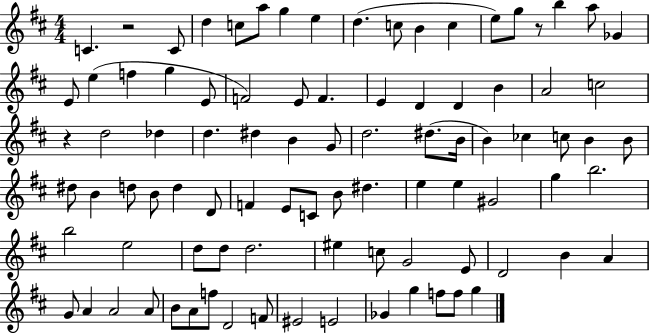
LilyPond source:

{
  \clef treble
  \numericTimeSignature
  \time 4/4
  \key d \major
  c'4. r2 c'8 | d''4 c''8 a''8 g''4 e''4 | d''4.( c''8 b'4 c''4 | e''8) g''8 r8 b''4 a''8 ges'4 | \break e'8 e''4( f''4 g''4 e'8 | f'2) e'8 f'4. | e'4 d'4 d'4 b'4 | a'2 c''2 | \break r4 d''2 des''4 | d''4. dis''4 b'4 g'8 | d''2. dis''8.( b'16 | b'4) ces''4 c''8 b'4 b'8 | \break dis''8 b'4 d''8 b'8 d''4 d'8 | f'4 e'8 c'8 b'8 dis''4. | e''4 e''4 gis'2 | g''4 b''2. | \break b''2 e''2 | d''8 d''8 d''2. | eis''4 c''8 g'2 e'8 | d'2 b'4 a'4 | \break g'8 a'4 a'2 a'8 | b'8 a'8 f''8 d'2 f'8 | eis'2 e'2 | ges'4 g''4 f''8 f''8 g''4 | \break \bar "|."
}